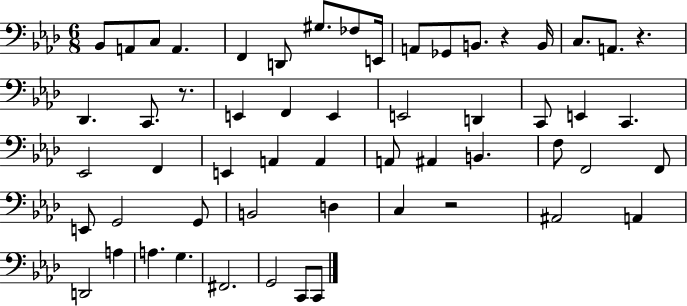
{
  \clef bass
  \numericTimeSignature
  \time 6/8
  \key aes \major
  bes,8 a,8 c8 a,4. | f,4 d,8 gis8. fes8 e,16 | a,8 ges,8 b,8. r4 b,16 | c8. a,8. r4. | \break des,4. c,8. r8. | e,4 f,4 e,4 | e,2 d,4 | c,8 e,4 c,4. | \break ees,2 f,4 | e,4 a,4 a,4 | a,8 ais,4 b,4. | f8 f,2 f,8 | \break e,8 g,2 g,8 | b,2 d4 | c4 r2 | ais,2 a,4 | \break d,2 a4 | a4. g4. | fis,2. | g,2 c,8 c,8 | \break \bar "|."
}